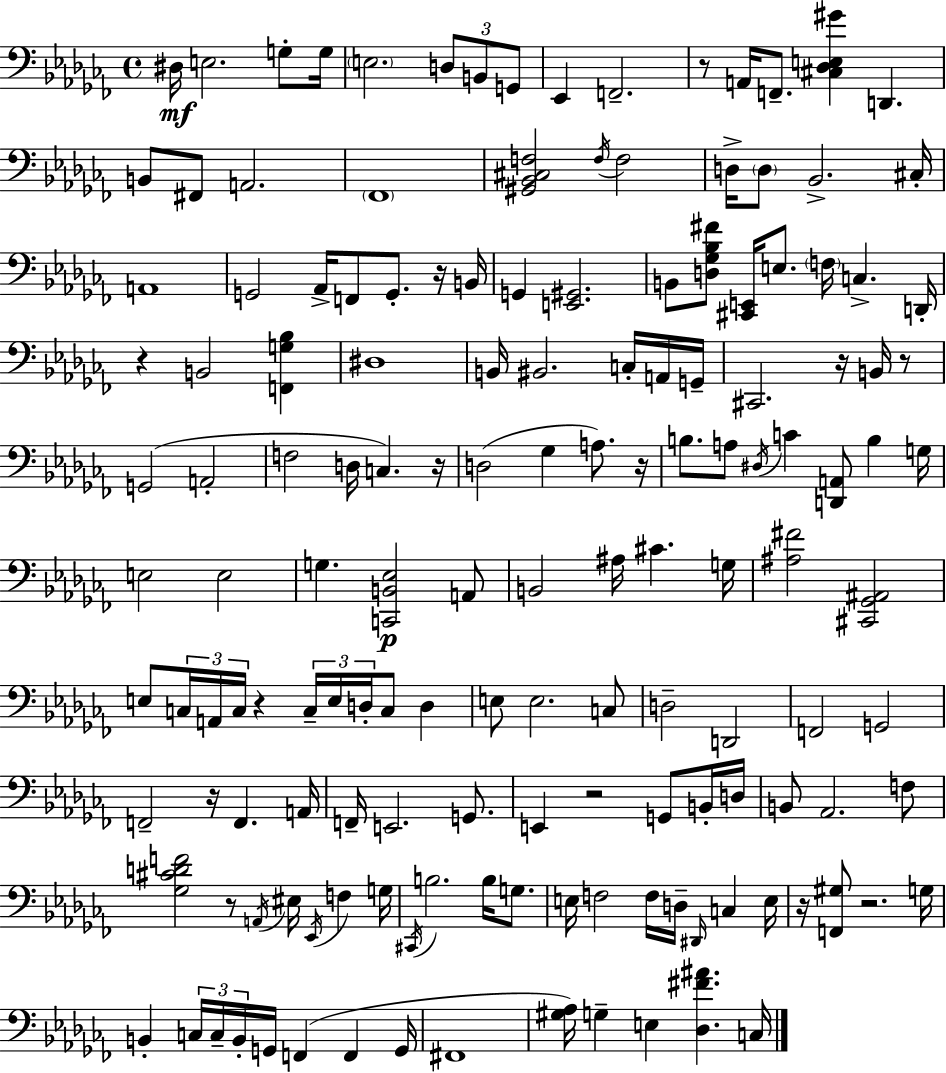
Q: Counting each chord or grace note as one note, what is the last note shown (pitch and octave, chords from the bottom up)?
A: C3